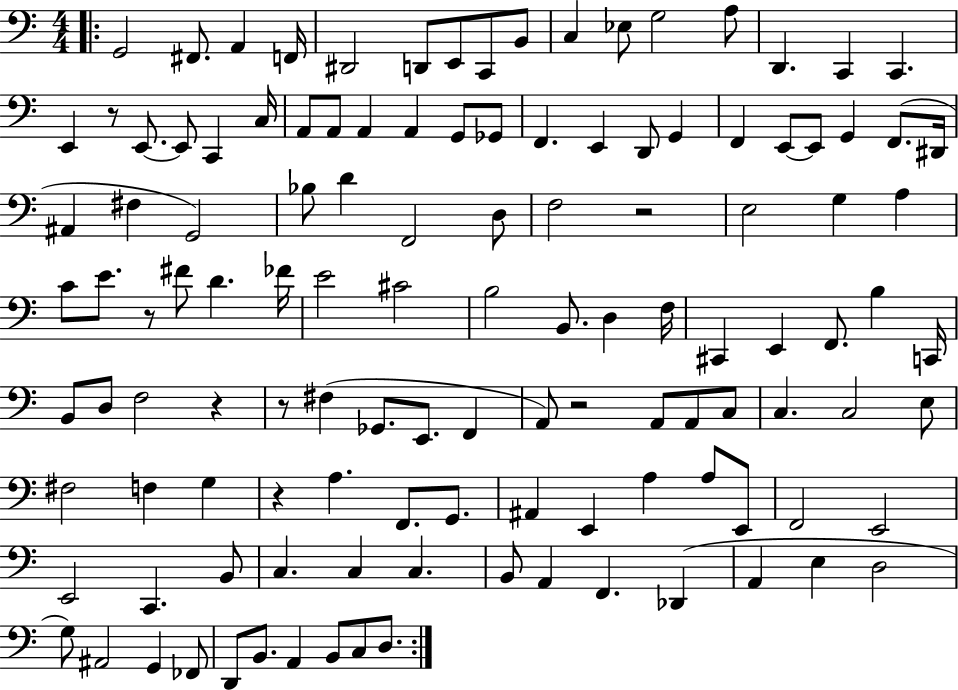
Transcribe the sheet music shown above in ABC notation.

X:1
T:
M:4/4
L:1/8
K:C clef=bass
|: G,,4 ^F,,3/2 A,,2 =F,,/2 | ^D,,4 =D,, E,, C,, B,, | C,2 _E, G,4 A, | D,,3 C,,2 C,,3 |
E,,2 z E,,3/2- E,, C,,2 C,/2 | A,, A,, A,,2 A,,2 G,, _G,, | F,,3 E,,2 D,, G,,2 | F,,2 E,,- E,, G,,2 (F,,3/2 ^D,,/2 |
^A,,2 ^F,2 G,,4) | _B, D2 F,,4 D, | F,4 z4 | E,4 G,2 A,2 |
C E3/2 z ^F D3 _F/2 | E4 ^C4 | B,4 B,,3/2 D,2 F,/2 | ^C,,2 E,,2 F,,3/2 B,2 =C,,/2 |
B,, D, F,4 z2 | z (^F,2 _G,,3/2 E,,3/2 =F,,2 | A,,) z4 A,, A,, C, | C,3 C,4 E, |
^F,4 =F,2 G,2 | z2 A,3 F,,3/2 G,,3/2 | ^A,,2 E,,2 =A,2 =A, E,, | F,,4 E,,4 |
E,,4 C,,3 B,, | C,3 C,2 C,3 | B,, A,,2 F,,3 (_D,,2 | A,,2 E,2 D,4 |
G,) ^A,,4 G,,2 _F,, | D,, B,,3/2 A,,2 B,, C, D,3/2 :|